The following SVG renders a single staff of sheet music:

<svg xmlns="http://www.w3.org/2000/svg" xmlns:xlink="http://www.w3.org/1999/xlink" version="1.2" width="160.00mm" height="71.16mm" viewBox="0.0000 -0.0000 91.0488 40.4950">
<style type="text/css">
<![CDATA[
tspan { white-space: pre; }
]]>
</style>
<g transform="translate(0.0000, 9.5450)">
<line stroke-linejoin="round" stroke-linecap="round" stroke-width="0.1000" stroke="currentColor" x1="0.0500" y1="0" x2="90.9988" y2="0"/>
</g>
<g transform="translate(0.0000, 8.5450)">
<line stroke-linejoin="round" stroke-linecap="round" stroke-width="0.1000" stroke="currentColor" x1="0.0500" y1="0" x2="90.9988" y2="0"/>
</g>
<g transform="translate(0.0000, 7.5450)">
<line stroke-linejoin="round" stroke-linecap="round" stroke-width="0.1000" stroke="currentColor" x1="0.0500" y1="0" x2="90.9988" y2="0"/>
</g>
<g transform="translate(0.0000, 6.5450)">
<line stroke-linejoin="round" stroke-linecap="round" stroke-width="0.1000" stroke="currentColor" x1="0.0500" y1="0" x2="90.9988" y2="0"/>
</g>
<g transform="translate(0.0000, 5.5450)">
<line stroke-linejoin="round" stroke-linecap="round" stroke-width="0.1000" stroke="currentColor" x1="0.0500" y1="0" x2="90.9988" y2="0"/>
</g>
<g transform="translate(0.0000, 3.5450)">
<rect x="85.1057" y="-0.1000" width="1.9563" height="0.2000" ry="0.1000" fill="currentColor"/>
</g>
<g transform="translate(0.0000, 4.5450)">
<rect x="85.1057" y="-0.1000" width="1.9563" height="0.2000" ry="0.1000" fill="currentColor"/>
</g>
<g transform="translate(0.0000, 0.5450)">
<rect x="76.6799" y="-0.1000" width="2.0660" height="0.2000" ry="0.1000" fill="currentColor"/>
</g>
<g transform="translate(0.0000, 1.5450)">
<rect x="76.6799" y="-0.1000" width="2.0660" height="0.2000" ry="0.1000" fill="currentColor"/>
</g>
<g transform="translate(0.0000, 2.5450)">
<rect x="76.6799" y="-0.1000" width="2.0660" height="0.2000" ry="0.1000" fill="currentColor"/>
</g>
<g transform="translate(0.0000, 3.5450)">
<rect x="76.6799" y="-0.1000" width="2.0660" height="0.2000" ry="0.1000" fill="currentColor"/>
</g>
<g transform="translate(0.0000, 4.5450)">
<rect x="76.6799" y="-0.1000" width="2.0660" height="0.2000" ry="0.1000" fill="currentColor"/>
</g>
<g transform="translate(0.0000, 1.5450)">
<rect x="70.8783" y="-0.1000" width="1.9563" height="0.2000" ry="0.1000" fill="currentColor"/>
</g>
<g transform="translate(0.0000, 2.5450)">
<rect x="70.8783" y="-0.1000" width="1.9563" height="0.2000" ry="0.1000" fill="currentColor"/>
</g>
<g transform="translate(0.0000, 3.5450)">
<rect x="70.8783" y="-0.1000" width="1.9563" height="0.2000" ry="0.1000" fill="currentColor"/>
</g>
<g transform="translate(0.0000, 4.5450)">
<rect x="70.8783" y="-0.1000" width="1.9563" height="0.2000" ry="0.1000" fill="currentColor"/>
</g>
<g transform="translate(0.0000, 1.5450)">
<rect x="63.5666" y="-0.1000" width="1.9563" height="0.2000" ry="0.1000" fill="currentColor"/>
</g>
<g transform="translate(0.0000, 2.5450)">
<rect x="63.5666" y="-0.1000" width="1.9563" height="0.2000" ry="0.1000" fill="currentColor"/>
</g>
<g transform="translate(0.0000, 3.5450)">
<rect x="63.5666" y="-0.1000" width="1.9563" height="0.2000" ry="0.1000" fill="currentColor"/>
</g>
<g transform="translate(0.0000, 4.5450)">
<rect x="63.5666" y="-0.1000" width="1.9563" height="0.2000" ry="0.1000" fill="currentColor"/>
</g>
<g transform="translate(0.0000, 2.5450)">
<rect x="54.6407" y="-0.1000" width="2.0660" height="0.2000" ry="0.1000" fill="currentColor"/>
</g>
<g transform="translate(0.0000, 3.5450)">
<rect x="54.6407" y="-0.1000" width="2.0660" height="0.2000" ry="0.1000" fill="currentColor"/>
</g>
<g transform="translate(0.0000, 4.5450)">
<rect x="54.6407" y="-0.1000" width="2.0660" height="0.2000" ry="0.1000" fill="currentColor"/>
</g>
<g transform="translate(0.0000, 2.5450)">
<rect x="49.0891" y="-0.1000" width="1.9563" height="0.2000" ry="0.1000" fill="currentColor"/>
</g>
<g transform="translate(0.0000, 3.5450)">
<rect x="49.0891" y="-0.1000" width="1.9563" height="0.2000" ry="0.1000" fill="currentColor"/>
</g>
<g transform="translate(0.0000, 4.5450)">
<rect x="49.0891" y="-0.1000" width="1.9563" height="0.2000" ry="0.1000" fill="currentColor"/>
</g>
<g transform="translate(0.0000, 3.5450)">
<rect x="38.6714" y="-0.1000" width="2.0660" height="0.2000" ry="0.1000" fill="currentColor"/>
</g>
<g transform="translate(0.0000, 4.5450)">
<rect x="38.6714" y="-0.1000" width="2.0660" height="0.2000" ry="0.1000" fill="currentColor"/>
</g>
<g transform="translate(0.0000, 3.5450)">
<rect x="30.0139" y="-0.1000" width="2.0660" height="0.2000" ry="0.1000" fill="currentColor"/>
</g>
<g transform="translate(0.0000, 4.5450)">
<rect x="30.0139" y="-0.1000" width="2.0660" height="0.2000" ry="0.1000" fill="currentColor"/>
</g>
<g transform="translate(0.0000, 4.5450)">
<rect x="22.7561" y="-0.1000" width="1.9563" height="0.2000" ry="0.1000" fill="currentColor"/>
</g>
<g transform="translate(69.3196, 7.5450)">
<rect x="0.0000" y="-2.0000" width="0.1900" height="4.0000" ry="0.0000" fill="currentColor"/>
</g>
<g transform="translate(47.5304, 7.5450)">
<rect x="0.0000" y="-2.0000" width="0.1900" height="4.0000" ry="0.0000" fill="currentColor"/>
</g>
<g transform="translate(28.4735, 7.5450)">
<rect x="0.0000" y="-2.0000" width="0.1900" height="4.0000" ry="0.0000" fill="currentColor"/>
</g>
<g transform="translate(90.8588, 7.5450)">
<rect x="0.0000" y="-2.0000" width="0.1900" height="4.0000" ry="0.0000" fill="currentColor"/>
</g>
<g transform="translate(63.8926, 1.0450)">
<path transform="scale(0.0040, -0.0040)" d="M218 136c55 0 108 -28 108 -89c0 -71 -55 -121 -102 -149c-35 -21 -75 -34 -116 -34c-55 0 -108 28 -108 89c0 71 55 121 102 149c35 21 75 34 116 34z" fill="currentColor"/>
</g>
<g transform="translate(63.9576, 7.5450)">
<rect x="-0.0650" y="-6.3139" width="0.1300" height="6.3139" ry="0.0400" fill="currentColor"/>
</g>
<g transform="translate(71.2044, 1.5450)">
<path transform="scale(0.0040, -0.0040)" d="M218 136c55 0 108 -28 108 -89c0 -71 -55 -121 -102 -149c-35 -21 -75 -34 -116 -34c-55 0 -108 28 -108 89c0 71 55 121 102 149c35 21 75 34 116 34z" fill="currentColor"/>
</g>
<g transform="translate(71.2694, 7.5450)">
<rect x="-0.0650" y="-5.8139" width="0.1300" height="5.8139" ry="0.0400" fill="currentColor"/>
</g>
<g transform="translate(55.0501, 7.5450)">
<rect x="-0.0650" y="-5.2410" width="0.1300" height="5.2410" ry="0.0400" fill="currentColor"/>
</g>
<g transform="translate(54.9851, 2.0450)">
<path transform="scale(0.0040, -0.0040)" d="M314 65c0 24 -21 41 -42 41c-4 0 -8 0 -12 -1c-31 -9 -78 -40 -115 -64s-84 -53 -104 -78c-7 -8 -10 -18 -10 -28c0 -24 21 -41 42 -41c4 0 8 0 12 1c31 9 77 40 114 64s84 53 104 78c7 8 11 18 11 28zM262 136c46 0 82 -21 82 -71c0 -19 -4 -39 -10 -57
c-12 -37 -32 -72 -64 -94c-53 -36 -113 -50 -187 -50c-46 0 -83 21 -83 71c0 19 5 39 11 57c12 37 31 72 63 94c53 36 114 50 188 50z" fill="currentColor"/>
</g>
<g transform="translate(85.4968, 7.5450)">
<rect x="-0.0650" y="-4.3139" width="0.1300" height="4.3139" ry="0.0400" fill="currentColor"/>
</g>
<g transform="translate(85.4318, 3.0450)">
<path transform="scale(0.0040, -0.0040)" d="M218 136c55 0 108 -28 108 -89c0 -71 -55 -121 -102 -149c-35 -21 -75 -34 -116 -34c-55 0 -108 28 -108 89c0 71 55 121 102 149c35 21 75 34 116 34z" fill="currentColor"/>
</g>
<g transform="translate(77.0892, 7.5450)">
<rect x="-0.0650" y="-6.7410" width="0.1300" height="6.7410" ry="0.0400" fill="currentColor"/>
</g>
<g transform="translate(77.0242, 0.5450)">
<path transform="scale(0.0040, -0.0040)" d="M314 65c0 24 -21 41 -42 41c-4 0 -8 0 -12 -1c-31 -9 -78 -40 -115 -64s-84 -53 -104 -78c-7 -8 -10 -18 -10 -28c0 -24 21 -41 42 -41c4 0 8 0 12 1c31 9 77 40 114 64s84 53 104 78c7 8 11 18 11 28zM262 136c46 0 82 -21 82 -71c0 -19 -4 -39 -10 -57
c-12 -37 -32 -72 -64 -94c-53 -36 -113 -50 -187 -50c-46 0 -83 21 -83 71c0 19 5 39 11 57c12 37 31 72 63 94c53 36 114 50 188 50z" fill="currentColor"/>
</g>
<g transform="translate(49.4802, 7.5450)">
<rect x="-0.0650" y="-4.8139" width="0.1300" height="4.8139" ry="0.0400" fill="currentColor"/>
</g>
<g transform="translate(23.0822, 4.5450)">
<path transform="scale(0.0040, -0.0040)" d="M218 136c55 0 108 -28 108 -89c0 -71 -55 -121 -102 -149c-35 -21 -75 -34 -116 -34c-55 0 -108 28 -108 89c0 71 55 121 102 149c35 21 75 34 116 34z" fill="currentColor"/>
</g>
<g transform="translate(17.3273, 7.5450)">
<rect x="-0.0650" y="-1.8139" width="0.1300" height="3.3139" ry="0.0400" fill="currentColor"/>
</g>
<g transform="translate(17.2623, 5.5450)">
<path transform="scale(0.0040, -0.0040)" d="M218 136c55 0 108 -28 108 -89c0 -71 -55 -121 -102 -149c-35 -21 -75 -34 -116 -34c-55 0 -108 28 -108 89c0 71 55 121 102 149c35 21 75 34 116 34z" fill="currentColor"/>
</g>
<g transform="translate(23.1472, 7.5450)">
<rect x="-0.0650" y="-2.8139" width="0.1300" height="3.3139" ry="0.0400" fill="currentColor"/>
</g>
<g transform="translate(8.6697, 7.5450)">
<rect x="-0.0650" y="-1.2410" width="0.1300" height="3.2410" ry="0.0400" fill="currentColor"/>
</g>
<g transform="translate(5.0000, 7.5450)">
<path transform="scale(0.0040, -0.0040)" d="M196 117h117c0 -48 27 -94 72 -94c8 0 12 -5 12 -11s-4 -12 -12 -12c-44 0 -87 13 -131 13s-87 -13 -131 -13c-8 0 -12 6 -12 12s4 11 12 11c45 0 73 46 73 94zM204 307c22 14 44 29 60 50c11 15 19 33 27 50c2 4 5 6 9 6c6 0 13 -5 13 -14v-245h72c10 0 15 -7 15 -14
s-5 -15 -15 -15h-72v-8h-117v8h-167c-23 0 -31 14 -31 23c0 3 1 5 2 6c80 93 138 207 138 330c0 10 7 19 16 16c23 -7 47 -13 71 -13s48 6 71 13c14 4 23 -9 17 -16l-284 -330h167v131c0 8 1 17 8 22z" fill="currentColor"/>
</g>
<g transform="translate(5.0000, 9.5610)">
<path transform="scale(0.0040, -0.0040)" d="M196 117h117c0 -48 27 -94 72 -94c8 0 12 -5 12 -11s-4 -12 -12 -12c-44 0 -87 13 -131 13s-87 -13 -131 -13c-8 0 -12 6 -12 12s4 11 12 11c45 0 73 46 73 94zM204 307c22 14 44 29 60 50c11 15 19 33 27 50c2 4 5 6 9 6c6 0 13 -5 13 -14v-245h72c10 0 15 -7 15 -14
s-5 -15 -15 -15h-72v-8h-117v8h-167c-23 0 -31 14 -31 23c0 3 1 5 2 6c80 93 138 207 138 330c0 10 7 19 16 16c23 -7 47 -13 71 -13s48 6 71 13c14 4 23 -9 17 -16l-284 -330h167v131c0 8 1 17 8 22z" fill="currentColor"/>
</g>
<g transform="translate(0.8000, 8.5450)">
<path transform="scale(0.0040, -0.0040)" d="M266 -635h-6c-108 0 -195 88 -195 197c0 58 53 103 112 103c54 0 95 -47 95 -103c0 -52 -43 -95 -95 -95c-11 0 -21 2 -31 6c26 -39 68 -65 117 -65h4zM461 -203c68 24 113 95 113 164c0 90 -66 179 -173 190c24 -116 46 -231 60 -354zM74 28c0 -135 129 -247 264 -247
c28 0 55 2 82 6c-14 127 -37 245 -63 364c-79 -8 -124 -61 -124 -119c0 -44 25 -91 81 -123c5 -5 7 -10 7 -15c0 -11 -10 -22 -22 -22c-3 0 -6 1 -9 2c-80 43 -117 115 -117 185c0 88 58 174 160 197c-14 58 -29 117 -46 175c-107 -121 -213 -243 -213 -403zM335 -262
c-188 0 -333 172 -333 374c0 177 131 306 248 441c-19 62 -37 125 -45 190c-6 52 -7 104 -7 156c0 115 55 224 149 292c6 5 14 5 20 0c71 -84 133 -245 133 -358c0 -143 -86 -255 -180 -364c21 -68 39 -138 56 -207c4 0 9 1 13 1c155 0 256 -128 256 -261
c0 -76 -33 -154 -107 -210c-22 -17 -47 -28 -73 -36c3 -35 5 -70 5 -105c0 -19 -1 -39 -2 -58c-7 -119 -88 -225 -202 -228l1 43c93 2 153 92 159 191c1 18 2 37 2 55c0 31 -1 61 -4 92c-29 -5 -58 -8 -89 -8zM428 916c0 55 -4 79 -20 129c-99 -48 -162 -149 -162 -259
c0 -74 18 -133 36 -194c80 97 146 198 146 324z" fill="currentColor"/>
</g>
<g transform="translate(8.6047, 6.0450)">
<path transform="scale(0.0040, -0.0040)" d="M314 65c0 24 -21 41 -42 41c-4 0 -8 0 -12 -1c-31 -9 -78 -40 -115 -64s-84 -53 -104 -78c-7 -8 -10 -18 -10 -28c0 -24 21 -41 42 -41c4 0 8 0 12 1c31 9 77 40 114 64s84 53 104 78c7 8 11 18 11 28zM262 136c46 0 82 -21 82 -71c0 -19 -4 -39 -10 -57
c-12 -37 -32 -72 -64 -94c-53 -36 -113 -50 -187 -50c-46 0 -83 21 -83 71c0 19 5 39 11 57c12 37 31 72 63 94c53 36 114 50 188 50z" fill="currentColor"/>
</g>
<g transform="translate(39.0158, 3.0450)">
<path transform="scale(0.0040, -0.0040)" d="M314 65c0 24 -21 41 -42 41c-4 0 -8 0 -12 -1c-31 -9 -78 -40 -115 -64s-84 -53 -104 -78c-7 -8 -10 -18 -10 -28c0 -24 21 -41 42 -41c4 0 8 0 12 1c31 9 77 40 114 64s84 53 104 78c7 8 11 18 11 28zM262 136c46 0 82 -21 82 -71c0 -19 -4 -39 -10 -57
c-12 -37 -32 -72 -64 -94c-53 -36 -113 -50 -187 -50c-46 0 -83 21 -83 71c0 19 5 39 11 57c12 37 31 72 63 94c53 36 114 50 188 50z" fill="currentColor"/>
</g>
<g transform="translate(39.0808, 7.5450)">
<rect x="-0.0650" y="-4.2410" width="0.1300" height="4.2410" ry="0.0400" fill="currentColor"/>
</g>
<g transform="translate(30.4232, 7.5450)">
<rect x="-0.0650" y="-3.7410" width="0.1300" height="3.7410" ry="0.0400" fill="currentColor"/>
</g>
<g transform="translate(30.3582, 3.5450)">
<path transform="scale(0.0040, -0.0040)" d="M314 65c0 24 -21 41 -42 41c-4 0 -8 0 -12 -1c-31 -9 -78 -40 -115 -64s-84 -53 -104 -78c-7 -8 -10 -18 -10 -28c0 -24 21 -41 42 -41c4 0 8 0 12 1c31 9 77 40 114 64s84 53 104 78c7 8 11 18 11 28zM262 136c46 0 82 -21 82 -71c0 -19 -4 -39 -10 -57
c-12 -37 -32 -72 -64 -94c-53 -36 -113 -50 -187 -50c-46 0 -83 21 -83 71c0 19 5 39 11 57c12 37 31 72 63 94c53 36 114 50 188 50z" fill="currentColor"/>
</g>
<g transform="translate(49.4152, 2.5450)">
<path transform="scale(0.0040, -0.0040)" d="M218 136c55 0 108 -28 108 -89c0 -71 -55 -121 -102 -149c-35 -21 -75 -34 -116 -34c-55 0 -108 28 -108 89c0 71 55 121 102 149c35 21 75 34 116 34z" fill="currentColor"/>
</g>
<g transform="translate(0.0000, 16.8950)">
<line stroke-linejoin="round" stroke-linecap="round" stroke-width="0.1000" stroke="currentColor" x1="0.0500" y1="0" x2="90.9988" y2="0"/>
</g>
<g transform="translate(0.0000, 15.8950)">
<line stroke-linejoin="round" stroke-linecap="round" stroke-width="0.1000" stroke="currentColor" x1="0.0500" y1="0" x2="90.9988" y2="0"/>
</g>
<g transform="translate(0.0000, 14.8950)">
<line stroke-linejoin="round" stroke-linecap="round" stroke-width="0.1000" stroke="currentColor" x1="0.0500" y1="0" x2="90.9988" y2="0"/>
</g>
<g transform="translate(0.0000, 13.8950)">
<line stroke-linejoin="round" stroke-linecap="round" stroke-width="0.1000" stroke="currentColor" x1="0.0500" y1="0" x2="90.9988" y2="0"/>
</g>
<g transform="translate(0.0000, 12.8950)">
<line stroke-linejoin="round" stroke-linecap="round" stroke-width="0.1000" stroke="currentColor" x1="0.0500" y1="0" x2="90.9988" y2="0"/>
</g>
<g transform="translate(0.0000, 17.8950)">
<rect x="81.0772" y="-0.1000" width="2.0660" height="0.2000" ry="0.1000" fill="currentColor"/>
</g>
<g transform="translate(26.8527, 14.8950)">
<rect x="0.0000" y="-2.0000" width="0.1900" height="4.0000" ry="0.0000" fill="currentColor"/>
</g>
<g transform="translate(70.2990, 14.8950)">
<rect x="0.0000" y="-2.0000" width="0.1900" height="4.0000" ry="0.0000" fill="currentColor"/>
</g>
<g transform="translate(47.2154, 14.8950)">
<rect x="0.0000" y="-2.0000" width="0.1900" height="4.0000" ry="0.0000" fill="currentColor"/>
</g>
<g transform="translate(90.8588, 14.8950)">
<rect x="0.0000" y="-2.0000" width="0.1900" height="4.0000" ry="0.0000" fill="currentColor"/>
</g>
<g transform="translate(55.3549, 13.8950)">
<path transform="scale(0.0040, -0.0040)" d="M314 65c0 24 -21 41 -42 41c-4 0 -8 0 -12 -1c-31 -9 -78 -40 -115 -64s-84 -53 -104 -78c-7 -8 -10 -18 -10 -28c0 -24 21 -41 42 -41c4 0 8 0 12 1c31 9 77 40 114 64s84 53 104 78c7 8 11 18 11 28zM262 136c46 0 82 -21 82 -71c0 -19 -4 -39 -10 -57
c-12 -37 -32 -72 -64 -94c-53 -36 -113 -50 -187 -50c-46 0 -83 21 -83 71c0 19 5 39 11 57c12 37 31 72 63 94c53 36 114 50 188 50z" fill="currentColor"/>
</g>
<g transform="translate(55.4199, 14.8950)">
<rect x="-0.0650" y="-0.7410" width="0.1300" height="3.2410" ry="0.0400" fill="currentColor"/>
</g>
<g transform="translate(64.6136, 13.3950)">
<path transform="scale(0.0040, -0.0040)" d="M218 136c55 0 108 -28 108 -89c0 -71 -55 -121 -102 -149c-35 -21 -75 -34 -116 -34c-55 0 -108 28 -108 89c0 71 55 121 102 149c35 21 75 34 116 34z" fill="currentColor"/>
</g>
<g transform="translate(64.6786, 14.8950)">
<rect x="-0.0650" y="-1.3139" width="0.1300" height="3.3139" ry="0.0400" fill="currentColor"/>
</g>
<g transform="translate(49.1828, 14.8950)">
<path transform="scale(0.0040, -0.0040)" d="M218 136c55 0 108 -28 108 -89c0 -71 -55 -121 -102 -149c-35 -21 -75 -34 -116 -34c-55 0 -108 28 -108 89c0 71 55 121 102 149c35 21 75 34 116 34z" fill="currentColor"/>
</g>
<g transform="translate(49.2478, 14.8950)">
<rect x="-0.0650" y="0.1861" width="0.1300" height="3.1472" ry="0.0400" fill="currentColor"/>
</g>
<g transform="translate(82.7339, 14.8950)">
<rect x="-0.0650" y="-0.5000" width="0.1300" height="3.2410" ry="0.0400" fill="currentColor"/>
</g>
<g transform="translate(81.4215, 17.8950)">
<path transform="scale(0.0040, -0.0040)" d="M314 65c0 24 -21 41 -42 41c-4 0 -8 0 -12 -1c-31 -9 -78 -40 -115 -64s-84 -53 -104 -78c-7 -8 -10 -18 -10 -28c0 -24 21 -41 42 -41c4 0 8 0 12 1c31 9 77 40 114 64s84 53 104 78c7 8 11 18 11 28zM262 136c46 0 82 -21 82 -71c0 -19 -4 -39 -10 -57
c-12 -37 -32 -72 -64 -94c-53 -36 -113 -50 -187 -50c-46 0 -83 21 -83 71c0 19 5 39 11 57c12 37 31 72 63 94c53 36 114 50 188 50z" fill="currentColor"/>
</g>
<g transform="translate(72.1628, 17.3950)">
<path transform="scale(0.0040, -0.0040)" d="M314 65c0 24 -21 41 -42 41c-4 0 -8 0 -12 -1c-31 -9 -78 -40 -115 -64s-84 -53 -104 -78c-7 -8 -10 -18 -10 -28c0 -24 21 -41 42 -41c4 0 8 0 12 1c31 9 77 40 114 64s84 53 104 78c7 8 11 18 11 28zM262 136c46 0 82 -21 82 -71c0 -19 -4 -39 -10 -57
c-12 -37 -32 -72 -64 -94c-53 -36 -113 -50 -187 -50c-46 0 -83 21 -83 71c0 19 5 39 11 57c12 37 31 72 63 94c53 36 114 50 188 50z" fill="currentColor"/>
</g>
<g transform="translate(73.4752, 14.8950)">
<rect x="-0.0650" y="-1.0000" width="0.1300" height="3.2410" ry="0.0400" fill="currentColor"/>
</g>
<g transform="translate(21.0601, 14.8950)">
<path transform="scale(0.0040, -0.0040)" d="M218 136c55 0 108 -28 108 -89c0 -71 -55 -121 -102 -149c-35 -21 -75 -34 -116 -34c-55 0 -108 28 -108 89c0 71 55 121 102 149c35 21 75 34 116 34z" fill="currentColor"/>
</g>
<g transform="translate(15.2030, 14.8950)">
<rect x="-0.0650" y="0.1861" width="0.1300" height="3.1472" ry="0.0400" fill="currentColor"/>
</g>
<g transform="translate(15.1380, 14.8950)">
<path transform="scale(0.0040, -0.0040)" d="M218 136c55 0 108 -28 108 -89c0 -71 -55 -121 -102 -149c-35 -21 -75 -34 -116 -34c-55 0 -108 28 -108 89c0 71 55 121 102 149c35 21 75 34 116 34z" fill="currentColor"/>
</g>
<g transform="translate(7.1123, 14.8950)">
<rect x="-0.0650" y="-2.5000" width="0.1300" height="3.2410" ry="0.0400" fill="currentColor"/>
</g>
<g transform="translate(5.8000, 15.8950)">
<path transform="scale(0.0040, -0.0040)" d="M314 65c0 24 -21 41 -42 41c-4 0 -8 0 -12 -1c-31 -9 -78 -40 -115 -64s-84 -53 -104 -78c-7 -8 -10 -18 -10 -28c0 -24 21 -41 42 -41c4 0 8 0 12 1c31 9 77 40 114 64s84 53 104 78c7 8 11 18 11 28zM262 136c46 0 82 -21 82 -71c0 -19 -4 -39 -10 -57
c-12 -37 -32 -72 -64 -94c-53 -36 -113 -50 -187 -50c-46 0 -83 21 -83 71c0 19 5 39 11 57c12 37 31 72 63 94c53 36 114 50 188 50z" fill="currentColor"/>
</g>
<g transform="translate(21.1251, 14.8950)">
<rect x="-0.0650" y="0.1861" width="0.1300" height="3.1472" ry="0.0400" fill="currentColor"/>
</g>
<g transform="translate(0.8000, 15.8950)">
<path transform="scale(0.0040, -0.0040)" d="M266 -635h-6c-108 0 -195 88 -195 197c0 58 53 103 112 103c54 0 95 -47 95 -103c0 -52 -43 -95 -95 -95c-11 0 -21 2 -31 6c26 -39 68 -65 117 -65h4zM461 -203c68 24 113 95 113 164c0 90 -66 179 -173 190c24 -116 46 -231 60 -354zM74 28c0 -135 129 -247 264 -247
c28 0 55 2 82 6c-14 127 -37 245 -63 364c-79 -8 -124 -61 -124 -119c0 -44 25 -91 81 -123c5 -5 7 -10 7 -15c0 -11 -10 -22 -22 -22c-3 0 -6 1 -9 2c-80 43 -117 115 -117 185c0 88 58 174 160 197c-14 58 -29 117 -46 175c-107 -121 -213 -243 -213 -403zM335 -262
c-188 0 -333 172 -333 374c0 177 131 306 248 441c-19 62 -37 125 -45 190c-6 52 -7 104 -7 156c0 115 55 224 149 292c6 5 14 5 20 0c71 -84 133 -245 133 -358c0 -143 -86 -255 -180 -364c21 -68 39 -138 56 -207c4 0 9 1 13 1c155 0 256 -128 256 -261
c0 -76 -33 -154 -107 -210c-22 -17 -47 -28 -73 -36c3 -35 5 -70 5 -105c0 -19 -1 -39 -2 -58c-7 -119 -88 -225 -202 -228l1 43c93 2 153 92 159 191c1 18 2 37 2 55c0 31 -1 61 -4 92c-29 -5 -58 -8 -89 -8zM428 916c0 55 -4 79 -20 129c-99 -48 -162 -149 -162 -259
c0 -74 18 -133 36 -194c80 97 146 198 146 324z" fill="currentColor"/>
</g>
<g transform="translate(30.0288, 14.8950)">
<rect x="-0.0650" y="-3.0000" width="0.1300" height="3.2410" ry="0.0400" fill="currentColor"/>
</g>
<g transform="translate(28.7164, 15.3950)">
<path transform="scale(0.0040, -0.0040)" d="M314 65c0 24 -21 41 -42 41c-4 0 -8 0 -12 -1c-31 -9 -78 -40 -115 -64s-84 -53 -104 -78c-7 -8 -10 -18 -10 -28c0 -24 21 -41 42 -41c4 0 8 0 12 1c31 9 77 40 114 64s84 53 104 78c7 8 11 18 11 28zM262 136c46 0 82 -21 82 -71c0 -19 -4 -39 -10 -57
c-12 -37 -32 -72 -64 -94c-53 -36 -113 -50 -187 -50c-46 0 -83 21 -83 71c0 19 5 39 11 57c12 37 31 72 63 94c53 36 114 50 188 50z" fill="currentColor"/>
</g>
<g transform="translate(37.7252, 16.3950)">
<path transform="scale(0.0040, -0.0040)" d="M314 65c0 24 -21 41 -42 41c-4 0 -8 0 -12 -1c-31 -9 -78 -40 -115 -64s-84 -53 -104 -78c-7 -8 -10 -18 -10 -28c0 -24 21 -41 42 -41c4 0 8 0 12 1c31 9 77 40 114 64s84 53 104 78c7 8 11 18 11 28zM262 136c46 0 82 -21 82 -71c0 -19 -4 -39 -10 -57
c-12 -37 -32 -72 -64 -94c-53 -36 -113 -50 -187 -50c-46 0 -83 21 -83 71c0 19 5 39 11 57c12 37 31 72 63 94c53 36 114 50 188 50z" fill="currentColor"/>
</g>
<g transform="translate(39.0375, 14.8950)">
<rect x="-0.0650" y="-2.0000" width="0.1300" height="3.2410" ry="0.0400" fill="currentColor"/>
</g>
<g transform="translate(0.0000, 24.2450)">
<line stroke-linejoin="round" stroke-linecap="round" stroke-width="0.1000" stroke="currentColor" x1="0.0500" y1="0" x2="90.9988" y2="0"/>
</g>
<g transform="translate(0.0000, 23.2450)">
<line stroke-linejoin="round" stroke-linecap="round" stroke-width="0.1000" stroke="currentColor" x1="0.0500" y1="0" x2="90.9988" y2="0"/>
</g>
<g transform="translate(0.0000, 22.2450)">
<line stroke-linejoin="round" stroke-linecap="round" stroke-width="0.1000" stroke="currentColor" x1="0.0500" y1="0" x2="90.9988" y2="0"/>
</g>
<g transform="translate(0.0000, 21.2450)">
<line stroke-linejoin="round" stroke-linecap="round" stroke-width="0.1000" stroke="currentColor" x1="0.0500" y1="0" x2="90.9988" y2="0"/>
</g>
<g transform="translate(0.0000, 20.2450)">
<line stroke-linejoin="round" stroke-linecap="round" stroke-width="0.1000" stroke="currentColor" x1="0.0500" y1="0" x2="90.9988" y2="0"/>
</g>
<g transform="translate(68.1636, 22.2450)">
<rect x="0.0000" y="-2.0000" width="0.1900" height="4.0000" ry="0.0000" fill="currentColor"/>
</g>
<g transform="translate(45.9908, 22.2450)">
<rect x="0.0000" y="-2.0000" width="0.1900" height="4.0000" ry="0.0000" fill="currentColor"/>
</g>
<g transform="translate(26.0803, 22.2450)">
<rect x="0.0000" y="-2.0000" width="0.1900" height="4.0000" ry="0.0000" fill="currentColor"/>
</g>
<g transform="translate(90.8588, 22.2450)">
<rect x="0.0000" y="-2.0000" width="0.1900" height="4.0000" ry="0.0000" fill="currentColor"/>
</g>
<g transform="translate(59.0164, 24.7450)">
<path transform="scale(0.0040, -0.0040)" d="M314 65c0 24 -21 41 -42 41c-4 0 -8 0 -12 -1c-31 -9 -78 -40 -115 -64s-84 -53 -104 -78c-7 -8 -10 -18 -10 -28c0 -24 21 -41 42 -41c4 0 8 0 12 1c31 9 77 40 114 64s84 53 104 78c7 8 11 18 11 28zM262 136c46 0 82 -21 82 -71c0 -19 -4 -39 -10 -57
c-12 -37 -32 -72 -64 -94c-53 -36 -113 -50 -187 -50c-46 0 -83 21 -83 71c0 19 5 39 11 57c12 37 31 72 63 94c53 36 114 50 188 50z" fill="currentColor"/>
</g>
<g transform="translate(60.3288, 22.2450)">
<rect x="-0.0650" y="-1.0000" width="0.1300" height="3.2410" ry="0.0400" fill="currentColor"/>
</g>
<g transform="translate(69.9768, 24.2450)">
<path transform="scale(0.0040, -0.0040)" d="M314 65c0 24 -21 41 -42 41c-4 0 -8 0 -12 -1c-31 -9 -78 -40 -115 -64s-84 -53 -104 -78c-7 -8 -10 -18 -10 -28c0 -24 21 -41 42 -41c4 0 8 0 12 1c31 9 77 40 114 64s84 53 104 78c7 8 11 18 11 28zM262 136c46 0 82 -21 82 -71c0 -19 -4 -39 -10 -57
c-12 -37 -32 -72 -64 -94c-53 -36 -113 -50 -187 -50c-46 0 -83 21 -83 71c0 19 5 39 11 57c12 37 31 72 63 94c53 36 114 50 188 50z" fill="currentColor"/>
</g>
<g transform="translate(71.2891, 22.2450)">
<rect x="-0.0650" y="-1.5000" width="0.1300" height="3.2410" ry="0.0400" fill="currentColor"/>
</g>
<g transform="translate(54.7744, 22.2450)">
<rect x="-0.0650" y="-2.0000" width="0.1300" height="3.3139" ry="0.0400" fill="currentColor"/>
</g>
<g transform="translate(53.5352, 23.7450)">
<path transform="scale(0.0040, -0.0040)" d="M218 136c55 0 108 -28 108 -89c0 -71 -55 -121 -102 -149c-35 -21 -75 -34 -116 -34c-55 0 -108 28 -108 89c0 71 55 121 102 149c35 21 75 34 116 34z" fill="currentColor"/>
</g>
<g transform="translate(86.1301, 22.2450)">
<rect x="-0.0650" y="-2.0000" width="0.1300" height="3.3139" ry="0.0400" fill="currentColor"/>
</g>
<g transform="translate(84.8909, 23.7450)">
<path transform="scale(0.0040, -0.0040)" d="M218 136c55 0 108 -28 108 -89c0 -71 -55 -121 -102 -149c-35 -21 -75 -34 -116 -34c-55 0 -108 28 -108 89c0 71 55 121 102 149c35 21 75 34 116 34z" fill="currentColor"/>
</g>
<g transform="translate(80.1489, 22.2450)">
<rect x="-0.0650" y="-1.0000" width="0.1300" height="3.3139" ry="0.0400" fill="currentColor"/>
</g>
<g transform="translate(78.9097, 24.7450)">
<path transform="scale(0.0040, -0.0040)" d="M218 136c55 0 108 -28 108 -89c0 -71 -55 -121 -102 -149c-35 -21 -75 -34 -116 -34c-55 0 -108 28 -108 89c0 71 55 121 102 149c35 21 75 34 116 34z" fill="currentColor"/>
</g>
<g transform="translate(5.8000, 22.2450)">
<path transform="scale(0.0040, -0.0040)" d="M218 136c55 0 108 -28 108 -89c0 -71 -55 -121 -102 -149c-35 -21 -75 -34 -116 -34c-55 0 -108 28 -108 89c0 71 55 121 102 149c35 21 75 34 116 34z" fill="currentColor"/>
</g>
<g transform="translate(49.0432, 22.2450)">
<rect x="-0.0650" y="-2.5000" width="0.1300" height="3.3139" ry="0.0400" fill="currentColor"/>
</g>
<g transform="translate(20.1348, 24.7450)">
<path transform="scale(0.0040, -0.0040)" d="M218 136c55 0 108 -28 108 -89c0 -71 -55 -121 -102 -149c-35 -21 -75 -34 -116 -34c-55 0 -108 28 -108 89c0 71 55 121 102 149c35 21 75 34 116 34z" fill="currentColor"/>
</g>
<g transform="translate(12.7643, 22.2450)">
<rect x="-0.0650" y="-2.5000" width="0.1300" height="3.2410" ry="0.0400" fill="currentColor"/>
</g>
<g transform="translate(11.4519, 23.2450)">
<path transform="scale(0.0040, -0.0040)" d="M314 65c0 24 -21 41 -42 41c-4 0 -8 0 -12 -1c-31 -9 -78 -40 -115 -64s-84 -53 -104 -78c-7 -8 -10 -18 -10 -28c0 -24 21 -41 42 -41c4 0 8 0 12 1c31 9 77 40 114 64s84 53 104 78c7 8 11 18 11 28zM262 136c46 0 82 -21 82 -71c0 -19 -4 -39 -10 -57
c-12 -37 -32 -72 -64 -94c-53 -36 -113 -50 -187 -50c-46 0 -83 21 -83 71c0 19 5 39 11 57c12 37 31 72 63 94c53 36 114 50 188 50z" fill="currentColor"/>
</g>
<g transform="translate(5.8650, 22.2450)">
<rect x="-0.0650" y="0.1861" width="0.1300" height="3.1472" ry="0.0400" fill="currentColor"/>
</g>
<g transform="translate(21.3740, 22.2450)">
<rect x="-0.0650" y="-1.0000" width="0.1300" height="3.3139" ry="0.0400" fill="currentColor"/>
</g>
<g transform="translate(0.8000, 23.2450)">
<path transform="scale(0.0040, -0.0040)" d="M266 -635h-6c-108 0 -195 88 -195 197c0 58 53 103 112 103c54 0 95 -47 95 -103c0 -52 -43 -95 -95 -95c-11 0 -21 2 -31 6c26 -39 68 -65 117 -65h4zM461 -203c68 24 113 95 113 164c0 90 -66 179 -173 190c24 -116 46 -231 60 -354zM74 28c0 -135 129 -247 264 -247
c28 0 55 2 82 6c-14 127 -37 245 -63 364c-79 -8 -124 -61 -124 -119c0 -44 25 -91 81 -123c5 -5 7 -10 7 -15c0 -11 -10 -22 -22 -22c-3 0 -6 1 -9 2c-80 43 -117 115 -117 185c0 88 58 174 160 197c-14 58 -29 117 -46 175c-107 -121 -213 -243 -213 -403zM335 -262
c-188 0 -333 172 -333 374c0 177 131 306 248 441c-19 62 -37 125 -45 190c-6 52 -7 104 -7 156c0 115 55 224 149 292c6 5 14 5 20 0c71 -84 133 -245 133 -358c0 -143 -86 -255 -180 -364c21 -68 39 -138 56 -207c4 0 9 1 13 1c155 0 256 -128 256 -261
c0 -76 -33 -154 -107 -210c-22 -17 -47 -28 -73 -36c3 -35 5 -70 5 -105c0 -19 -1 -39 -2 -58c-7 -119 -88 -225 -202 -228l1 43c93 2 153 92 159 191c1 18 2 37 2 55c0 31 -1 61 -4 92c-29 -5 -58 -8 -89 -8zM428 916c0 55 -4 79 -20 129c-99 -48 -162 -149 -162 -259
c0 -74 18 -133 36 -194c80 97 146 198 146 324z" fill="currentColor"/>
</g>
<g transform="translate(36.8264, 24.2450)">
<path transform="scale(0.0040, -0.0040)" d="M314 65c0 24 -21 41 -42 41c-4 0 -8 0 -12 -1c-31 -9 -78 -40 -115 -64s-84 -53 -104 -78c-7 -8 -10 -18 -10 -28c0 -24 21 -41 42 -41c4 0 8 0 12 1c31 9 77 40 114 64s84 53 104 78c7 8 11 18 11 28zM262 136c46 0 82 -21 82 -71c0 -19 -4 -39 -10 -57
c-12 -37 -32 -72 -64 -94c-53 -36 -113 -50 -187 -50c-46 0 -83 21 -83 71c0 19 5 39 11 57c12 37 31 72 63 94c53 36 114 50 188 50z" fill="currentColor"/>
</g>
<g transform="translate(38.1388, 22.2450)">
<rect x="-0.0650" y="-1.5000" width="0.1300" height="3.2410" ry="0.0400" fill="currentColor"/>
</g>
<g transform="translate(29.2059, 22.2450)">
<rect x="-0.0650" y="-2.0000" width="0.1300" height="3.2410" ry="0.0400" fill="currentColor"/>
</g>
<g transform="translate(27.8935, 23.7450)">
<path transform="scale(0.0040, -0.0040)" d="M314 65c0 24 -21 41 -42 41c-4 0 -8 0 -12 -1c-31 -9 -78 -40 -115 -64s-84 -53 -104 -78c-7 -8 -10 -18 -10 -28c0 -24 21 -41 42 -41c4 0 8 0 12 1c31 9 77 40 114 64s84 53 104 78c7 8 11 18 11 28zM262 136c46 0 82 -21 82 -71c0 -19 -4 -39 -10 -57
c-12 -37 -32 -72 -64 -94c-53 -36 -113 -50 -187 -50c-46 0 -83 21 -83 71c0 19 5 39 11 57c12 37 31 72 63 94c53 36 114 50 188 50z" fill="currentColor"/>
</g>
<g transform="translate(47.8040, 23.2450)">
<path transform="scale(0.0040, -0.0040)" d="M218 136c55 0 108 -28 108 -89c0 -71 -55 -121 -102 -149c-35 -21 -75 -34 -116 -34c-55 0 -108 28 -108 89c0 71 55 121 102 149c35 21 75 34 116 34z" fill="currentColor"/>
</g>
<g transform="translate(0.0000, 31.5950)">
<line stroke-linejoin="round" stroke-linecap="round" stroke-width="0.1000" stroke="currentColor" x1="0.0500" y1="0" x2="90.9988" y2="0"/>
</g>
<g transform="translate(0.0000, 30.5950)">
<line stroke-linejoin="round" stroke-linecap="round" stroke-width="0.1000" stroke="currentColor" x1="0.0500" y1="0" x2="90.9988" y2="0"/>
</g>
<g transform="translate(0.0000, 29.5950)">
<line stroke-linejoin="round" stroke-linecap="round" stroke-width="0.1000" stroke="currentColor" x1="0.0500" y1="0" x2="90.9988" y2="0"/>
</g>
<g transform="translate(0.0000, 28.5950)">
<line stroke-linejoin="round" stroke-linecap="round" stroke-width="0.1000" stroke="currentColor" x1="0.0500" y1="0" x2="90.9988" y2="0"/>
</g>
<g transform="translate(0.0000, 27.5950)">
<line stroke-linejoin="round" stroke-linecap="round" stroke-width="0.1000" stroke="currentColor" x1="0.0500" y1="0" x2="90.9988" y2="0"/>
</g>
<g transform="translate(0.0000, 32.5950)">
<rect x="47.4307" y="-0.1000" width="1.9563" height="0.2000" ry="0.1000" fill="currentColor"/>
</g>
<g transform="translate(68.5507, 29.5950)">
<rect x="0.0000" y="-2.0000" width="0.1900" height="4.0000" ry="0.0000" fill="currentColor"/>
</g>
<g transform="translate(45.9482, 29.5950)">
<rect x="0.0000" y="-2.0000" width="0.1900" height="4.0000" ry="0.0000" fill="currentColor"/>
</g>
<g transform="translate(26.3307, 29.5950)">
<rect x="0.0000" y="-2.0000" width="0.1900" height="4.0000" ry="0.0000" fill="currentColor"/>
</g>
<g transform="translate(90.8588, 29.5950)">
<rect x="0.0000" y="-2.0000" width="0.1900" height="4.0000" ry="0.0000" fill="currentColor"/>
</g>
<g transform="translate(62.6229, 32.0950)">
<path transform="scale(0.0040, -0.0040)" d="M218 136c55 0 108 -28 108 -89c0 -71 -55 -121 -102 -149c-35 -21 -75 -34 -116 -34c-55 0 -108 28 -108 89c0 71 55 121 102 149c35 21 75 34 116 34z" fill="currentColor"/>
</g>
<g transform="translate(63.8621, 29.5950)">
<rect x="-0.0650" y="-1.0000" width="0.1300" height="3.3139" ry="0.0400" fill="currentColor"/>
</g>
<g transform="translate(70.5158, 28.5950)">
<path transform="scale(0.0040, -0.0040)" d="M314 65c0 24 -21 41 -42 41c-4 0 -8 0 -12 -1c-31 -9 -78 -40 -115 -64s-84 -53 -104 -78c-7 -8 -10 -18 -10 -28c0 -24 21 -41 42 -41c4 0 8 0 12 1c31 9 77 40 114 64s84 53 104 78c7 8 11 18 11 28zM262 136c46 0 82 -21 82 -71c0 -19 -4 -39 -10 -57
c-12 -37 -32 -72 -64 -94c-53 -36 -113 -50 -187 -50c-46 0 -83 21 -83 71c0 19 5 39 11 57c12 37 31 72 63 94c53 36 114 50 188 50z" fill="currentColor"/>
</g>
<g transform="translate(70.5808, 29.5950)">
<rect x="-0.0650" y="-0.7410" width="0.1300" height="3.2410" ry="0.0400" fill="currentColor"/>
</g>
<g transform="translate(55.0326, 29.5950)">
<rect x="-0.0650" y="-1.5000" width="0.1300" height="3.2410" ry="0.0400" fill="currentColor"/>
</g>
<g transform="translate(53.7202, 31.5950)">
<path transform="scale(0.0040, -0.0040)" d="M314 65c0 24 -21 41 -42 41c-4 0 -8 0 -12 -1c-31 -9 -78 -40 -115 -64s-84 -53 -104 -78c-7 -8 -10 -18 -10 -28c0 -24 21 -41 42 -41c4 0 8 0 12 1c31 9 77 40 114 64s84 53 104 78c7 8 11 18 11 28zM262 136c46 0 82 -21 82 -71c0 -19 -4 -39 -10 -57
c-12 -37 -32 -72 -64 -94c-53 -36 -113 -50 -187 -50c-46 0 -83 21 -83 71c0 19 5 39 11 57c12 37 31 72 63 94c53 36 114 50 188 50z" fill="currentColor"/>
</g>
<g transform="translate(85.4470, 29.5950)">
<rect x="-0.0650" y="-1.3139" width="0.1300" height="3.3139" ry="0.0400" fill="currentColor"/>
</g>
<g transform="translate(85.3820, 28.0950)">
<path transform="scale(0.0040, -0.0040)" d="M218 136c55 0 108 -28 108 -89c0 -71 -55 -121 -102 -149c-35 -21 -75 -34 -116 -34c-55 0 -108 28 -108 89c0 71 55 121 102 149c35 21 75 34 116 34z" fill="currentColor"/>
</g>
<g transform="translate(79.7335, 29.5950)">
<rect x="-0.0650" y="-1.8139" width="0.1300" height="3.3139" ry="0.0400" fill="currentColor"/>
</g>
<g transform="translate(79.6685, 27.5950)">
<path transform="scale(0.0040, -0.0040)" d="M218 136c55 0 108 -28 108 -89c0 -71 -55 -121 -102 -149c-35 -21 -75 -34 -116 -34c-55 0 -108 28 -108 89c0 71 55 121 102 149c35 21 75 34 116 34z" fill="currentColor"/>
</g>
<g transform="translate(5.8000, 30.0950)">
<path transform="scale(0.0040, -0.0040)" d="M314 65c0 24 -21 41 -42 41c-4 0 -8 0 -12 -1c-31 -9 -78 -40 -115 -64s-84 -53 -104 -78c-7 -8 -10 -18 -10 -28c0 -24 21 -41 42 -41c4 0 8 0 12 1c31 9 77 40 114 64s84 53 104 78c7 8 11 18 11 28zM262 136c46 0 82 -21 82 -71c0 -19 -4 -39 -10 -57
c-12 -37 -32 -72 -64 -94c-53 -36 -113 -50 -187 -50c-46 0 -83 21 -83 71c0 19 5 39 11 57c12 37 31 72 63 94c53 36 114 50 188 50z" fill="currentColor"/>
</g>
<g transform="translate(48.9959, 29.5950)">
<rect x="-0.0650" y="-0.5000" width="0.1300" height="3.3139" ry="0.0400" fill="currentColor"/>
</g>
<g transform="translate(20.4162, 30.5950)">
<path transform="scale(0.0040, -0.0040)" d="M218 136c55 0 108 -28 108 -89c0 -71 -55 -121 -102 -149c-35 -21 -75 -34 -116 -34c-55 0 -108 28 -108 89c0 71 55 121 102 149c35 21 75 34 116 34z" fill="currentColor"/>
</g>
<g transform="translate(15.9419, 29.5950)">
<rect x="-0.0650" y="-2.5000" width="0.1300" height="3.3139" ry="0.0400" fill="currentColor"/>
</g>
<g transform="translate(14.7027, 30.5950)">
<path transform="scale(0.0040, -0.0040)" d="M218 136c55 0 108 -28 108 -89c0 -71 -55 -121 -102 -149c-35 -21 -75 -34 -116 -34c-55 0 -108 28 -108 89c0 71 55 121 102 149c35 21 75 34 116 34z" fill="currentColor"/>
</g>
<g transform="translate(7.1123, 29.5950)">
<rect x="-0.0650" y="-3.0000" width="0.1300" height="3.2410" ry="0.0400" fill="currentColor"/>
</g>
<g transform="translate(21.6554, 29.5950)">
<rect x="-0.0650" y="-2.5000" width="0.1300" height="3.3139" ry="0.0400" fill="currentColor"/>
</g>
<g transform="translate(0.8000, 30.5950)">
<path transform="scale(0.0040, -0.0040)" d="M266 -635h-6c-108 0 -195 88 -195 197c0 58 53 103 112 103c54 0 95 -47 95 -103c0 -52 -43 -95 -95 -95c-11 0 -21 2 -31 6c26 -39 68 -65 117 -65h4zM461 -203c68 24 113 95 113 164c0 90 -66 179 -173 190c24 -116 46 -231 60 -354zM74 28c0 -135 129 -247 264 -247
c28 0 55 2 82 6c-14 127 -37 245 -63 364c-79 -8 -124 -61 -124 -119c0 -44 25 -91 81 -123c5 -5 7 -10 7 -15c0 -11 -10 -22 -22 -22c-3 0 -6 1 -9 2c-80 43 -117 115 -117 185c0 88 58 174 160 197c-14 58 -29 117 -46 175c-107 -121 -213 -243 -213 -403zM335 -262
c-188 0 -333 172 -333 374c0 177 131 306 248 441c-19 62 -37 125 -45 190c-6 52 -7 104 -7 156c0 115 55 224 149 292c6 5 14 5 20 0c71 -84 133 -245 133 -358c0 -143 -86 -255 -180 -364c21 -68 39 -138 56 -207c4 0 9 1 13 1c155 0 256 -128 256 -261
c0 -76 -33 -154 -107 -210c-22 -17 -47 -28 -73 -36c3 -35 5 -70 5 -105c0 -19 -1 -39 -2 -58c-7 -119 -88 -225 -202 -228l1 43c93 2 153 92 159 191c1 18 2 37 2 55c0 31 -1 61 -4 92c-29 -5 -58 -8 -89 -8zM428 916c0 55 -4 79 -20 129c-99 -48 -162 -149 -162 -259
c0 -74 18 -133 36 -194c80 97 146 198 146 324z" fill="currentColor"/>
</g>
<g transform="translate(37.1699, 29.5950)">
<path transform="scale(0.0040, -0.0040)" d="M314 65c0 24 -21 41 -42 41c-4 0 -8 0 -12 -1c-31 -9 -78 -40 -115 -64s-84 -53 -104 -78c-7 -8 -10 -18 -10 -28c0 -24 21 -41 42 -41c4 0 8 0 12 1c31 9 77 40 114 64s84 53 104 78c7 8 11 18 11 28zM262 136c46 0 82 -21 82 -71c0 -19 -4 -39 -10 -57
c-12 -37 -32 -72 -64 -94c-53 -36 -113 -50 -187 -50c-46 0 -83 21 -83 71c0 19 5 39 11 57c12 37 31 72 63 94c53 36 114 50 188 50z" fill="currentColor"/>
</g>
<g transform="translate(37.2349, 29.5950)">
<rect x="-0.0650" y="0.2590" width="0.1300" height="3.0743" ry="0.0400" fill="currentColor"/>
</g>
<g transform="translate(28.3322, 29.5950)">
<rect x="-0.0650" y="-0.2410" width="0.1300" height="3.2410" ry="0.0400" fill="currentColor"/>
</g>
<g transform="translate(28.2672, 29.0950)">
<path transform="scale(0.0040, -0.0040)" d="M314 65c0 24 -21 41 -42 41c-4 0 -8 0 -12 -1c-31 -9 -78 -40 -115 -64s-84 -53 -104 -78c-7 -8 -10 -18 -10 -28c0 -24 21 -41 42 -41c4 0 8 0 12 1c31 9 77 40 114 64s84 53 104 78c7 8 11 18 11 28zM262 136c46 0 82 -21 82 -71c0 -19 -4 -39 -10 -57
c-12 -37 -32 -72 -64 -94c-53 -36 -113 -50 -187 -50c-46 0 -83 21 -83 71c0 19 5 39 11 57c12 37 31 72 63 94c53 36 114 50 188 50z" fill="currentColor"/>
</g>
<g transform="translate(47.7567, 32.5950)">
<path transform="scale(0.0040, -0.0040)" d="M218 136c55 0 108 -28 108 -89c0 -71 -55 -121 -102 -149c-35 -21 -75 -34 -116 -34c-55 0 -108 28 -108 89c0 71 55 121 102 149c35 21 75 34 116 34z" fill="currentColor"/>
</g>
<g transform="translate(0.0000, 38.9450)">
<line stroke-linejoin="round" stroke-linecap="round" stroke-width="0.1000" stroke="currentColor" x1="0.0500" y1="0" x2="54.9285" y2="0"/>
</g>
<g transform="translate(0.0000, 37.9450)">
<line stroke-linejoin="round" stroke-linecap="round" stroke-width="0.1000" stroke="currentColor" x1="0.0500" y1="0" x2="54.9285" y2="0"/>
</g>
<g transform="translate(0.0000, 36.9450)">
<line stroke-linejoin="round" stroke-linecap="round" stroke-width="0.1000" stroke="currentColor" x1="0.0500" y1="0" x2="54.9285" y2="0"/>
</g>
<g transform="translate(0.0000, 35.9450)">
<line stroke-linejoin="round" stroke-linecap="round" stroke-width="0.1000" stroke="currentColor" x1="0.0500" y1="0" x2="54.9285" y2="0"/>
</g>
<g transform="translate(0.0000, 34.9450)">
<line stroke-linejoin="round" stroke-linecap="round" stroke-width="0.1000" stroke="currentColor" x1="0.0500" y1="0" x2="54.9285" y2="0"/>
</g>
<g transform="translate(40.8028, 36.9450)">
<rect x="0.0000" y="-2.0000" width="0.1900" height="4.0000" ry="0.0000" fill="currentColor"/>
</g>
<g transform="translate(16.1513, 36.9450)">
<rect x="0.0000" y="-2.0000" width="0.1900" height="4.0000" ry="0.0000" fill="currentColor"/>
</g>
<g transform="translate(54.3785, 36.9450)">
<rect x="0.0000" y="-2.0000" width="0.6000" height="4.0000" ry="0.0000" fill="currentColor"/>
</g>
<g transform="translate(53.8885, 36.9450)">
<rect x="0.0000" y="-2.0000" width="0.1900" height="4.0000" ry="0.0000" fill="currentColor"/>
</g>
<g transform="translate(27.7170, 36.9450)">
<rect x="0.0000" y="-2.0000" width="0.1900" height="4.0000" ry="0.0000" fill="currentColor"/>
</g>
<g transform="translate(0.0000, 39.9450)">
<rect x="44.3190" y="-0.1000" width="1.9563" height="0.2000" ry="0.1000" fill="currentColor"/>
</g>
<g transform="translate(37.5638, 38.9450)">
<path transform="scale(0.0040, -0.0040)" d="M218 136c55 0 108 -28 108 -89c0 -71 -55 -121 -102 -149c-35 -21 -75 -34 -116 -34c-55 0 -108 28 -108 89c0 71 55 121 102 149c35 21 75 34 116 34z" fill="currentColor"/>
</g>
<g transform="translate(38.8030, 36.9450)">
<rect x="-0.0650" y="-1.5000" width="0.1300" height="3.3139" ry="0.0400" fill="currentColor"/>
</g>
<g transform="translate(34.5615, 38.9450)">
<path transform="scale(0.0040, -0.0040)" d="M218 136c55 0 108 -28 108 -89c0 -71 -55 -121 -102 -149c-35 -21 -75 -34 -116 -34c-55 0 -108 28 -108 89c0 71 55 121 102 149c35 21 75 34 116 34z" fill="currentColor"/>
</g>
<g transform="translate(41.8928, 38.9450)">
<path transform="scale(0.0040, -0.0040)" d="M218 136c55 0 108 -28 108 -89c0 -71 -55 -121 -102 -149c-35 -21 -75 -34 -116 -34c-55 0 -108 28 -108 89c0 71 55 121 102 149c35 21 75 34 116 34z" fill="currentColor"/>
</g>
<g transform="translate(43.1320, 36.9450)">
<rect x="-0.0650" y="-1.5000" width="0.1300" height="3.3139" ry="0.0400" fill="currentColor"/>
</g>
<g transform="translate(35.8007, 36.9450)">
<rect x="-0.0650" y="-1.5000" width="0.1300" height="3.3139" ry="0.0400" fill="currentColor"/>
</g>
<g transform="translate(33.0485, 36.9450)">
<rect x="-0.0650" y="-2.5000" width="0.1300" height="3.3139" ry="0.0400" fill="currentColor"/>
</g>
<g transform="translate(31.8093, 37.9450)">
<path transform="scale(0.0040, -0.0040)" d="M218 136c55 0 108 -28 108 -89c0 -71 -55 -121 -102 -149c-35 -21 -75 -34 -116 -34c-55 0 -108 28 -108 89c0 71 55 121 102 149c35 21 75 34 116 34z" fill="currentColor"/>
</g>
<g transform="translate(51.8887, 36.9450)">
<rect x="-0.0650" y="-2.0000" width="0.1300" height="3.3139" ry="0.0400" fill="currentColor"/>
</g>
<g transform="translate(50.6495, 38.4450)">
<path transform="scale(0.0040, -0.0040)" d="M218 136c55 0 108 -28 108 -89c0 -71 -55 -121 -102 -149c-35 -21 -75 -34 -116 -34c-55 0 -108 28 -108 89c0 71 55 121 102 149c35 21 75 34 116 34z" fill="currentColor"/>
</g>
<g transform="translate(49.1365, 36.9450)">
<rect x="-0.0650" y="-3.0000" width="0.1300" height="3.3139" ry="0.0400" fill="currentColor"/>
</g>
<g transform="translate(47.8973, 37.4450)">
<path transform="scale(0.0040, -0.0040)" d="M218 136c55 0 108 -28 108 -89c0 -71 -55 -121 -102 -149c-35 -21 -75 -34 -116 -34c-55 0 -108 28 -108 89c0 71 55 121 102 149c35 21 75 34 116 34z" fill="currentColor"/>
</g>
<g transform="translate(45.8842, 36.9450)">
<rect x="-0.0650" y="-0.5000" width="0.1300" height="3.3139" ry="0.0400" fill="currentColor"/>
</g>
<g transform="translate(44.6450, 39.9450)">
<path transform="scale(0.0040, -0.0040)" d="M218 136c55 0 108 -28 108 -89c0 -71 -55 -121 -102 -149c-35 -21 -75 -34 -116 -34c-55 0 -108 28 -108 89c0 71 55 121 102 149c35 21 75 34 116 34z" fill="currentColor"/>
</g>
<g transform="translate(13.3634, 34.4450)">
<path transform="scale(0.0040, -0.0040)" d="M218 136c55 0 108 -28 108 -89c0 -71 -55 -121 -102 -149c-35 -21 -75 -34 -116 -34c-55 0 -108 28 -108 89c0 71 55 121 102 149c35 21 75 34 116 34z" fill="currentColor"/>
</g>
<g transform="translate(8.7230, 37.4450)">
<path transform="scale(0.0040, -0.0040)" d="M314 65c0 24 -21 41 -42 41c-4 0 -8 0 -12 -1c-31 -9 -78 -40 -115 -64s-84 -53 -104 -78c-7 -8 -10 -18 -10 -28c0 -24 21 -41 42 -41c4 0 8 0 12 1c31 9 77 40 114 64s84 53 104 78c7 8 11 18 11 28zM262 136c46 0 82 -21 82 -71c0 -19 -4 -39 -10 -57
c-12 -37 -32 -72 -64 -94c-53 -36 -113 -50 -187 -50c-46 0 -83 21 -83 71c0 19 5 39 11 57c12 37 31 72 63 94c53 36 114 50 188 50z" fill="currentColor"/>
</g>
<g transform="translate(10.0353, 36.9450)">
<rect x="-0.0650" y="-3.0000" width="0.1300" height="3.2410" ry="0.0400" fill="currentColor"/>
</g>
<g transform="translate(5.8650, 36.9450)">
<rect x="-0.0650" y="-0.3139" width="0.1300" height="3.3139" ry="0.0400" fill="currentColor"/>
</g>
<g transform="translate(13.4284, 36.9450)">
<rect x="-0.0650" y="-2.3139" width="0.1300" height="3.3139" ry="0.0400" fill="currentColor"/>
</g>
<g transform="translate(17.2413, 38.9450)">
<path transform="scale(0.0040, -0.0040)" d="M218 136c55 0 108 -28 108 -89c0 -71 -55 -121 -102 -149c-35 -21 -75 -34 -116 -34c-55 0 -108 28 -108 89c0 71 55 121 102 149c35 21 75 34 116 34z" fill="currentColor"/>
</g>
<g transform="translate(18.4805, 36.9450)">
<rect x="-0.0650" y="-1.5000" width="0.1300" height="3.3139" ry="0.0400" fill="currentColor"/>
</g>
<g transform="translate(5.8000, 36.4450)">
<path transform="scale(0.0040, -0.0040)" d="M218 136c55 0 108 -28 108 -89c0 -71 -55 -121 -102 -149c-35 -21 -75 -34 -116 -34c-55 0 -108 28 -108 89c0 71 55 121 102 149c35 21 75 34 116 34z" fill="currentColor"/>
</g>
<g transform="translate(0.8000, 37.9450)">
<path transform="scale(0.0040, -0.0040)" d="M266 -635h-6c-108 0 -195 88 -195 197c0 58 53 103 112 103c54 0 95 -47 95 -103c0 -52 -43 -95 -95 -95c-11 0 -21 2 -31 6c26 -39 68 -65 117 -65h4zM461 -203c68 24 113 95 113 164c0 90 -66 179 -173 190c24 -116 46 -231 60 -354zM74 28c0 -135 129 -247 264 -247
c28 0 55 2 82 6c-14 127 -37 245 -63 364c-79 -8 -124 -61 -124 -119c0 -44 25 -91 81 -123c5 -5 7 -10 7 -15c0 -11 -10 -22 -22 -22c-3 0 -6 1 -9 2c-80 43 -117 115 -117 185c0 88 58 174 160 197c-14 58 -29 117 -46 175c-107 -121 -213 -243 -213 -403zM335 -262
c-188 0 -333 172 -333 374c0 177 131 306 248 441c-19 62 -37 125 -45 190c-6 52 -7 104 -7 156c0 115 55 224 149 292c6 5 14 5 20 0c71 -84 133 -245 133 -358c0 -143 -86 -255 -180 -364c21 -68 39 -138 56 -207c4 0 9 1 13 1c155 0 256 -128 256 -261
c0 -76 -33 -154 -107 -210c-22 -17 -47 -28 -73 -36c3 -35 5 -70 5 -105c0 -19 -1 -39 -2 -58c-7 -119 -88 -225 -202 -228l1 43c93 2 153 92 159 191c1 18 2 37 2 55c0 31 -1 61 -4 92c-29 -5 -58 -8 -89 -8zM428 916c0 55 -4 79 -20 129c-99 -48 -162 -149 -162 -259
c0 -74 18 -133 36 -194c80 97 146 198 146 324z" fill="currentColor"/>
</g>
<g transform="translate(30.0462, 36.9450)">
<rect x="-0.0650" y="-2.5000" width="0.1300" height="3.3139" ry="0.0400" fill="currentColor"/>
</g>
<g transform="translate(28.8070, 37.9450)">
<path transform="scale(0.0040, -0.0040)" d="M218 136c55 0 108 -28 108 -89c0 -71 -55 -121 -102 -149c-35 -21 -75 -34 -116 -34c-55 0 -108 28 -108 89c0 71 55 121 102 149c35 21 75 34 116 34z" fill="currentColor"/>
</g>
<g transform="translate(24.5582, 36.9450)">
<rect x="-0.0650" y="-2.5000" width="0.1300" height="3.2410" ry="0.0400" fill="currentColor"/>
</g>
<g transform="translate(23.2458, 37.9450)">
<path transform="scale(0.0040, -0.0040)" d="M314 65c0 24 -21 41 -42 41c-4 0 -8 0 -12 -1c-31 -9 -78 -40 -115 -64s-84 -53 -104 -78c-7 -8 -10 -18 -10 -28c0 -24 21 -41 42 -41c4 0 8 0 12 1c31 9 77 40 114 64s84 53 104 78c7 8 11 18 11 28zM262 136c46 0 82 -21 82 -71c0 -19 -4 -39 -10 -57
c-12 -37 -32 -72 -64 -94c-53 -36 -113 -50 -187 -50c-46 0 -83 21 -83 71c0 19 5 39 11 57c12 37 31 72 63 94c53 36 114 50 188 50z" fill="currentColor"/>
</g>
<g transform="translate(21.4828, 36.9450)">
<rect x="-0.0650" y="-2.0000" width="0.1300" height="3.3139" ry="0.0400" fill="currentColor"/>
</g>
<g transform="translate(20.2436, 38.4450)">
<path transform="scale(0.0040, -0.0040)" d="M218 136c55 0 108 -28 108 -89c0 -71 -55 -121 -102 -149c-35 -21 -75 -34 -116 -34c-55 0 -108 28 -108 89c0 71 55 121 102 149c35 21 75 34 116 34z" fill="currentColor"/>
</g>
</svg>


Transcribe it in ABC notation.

X:1
T:
M:4/4
L:1/8
K:C
e4 f2 a2 | c'4 d'4 | e'2 f'4 a'2 | g'2 b'4 d'2 |
G4 B2 B2 | A4 F4 | B2 d4 e2 | D4 C4 |
B2 G4 D2 | F4 E4 | G2 F2 D4 | E4 D2 F2 |
A4 G2 G2 | c4 B4 | C2 E4 D2 | d4 f2 e2 |
c2 A4 g2 | E2 F2 G4 | G2 G2 E2 E2 | E2 C2 A2 F2 |]